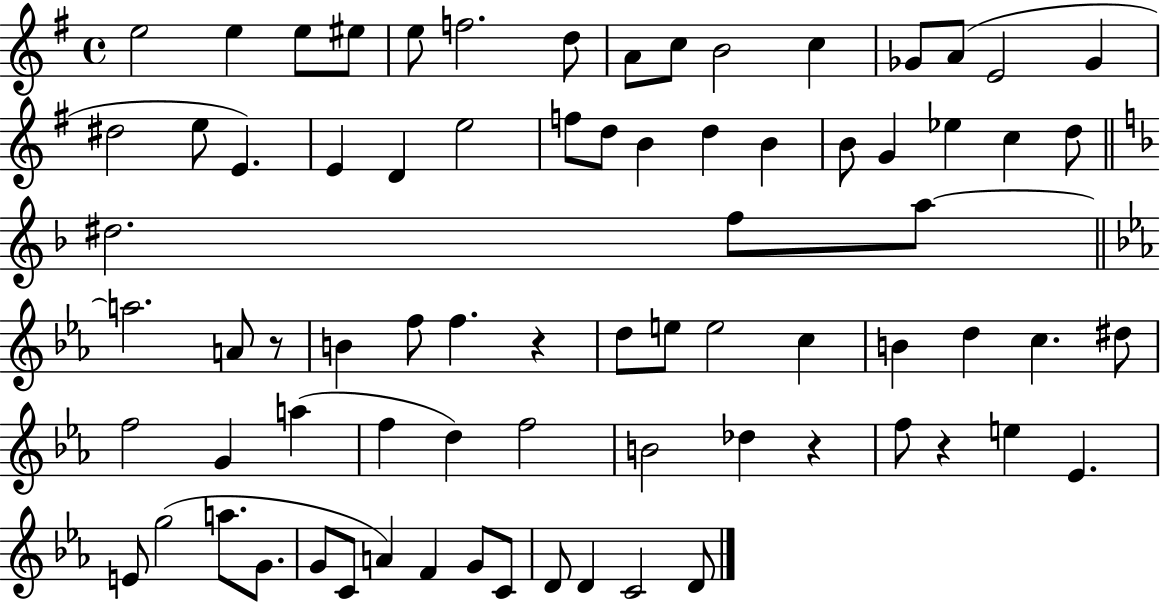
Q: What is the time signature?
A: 4/4